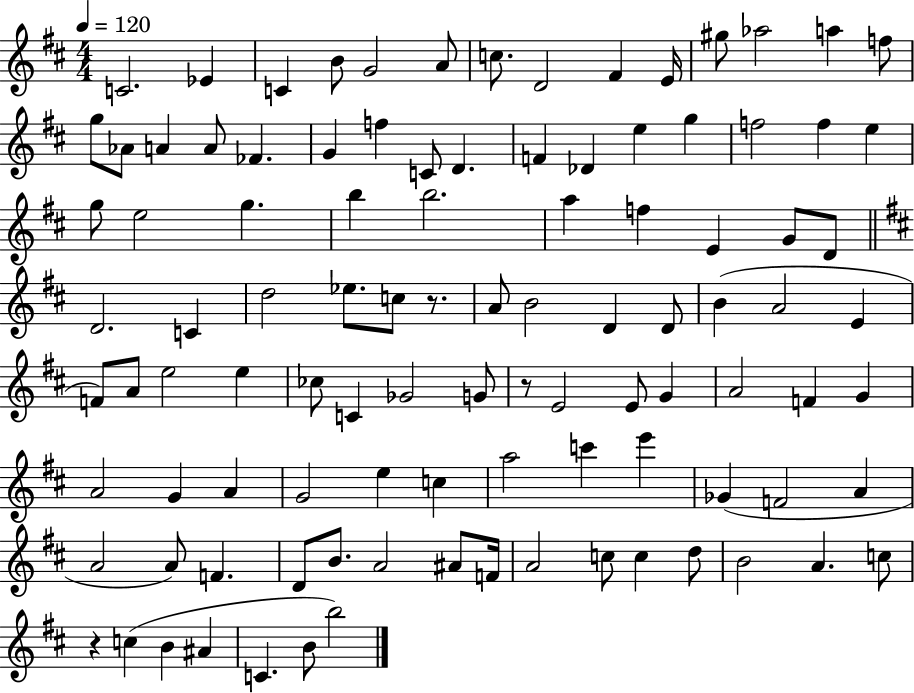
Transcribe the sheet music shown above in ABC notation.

X:1
T:
M:4/4
L:1/8
Q:1/4=120
K:D
=C6 _E2 | =C2 B G4 A | =c3/2 D4 F2 E/2 | ^g _a4 =a2 =f |
g _A =A2 =A _F3 | G2 =f2 =C D3 | =F2 _D2 e2 g2 | =f4 =f2 e2 |
g e4 g3 | b2 b6 | a2 =f2 E2 G D ||
K:Bm
D6 =C2 | d4 _e3/2 =c z3/2 | A B4 D2 D | (B2 A4 E2 |
=F) A e4 e2 | _c =C2 _G4 =G | z E4 E G2 | A4 =F2 G2 |
A4 G2 A2 | G4 e2 =c2 | a4 =c'2 e'2 | (_G2 =F4 A2 |
A4 A) =F3 | D B3/2 A4 ^A =F/2 | A4 =c =c2 d | B4 A3 =c |
z2 (=c2 B2 ^A2 | =C3 B b4) |]